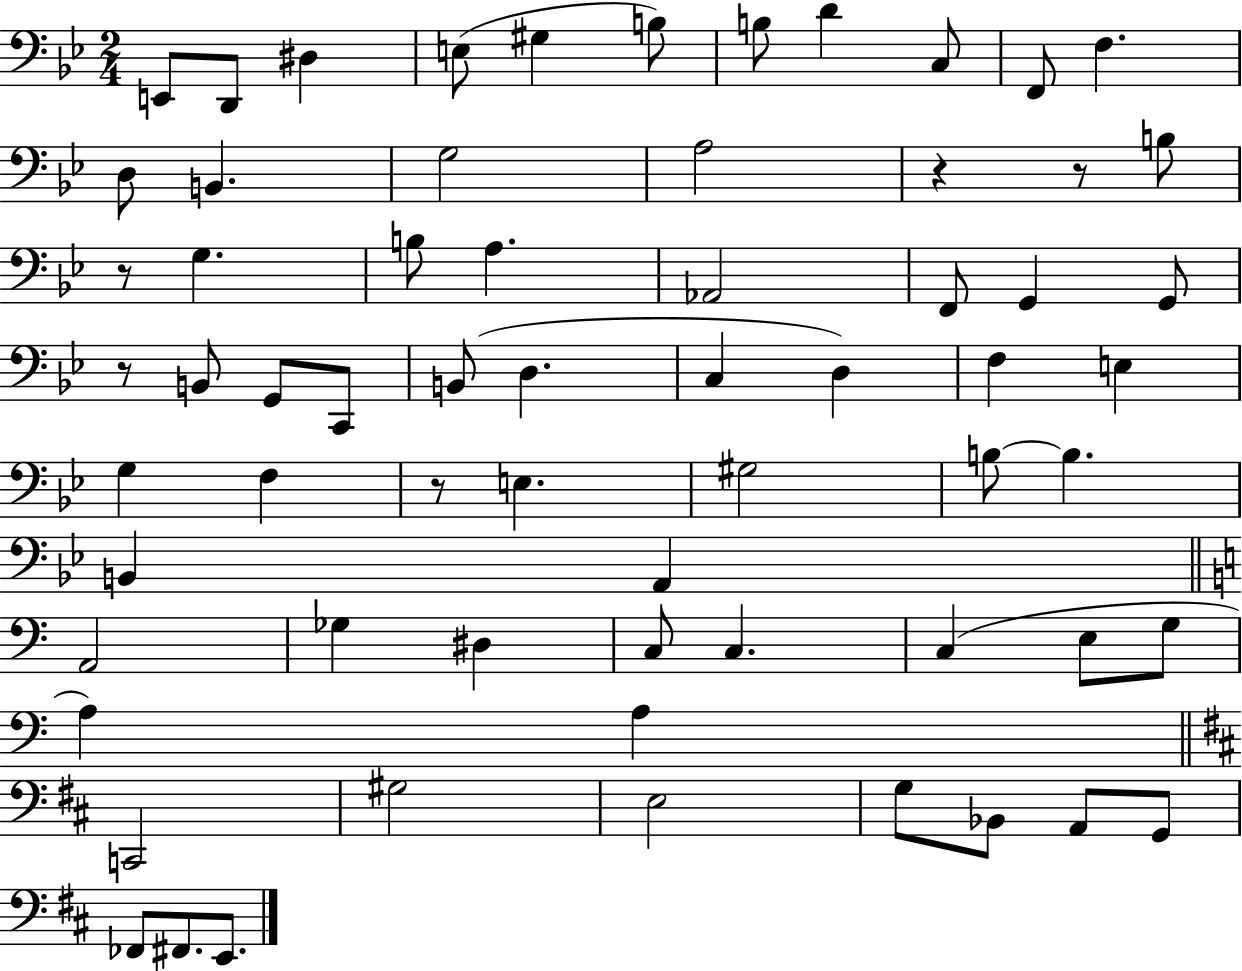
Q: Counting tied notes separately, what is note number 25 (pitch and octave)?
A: G2